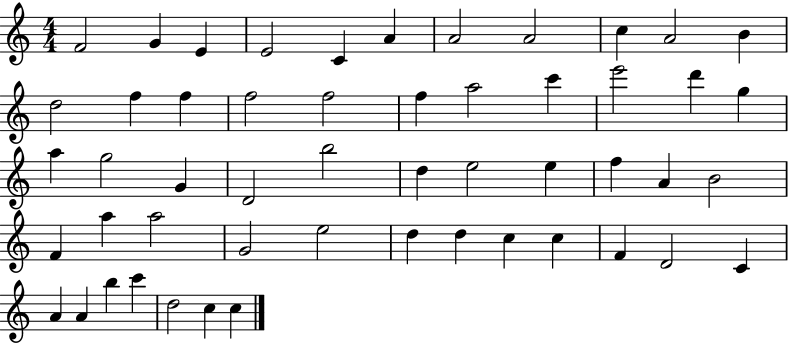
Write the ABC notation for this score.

X:1
T:
M:4/4
L:1/8
K:C
F4 G2 E2 | E4 C2 A2 | A4 A4 | c2 A4 B2 |
d4 f2 f2 | f4 f4 | f2 a4 c'2 | e'4 d'2 g2 |
a2 g4 G2 | D4 b4 | d2 e4 e2 | f2 A2 B4 |
F2 a2 a4 | G4 e4 | d2 d2 c2 c2 | F2 D4 C2 |
A2 A2 b2 c'2 | d4 c2 c2 |]